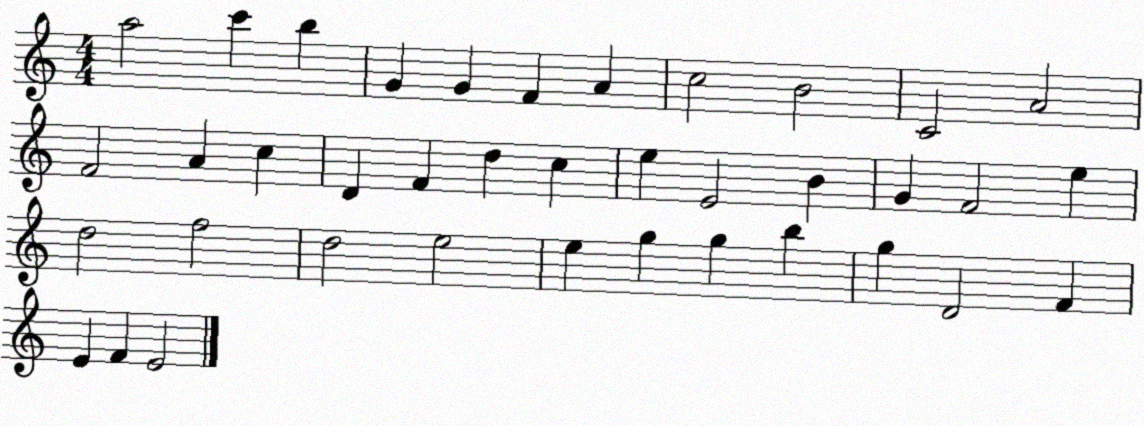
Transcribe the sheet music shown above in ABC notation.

X:1
T:
M:4/4
L:1/8
K:C
a4 c'2 b2 | G2 G2 F2 A2 | c4 B4 | C4 A4 |
F4 A2 c2 | D2 F2 d2 c2 | e2 E4 B2 | G2 F4 e2 |
d4 f4 | d4 e4 | e2 g2 g2 b2 | g2 D4 F2 |
E2 F2 E4 |]